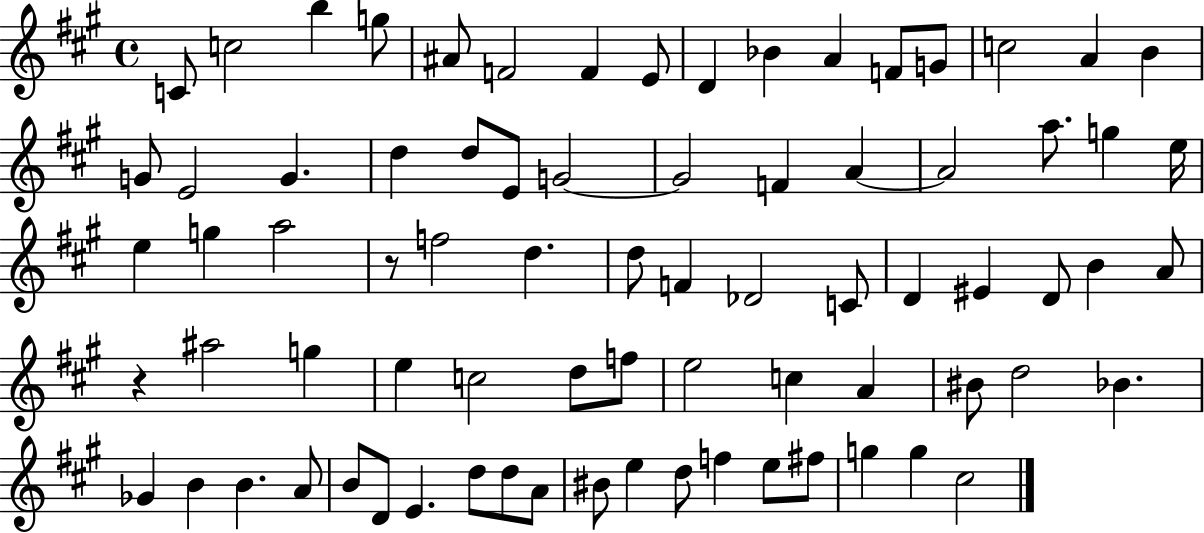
{
  \clef treble
  \time 4/4
  \defaultTimeSignature
  \key a \major
  c'8 c''2 b''4 g''8 | ais'8 f'2 f'4 e'8 | d'4 bes'4 a'4 f'8 g'8 | c''2 a'4 b'4 | \break g'8 e'2 g'4. | d''4 d''8 e'8 g'2~ | g'2 f'4 a'4~ | a'2 a''8. g''4 e''16 | \break e''4 g''4 a''2 | r8 f''2 d''4. | d''8 f'4 des'2 c'8 | d'4 eis'4 d'8 b'4 a'8 | \break r4 ais''2 g''4 | e''4 c''2 d''8 f''8 | e''2 c''4 a'4 | bis'8 d''2 bes'4. | \break ges'4 b'4 b'4. a'8 | b'8 d'8 e'4. d''8 d''8 a'8 | bis'8 e''4 d''8 f''4 e''8 fis''8 | g''4 g''4 cis''2 | \break \bar "|."
}